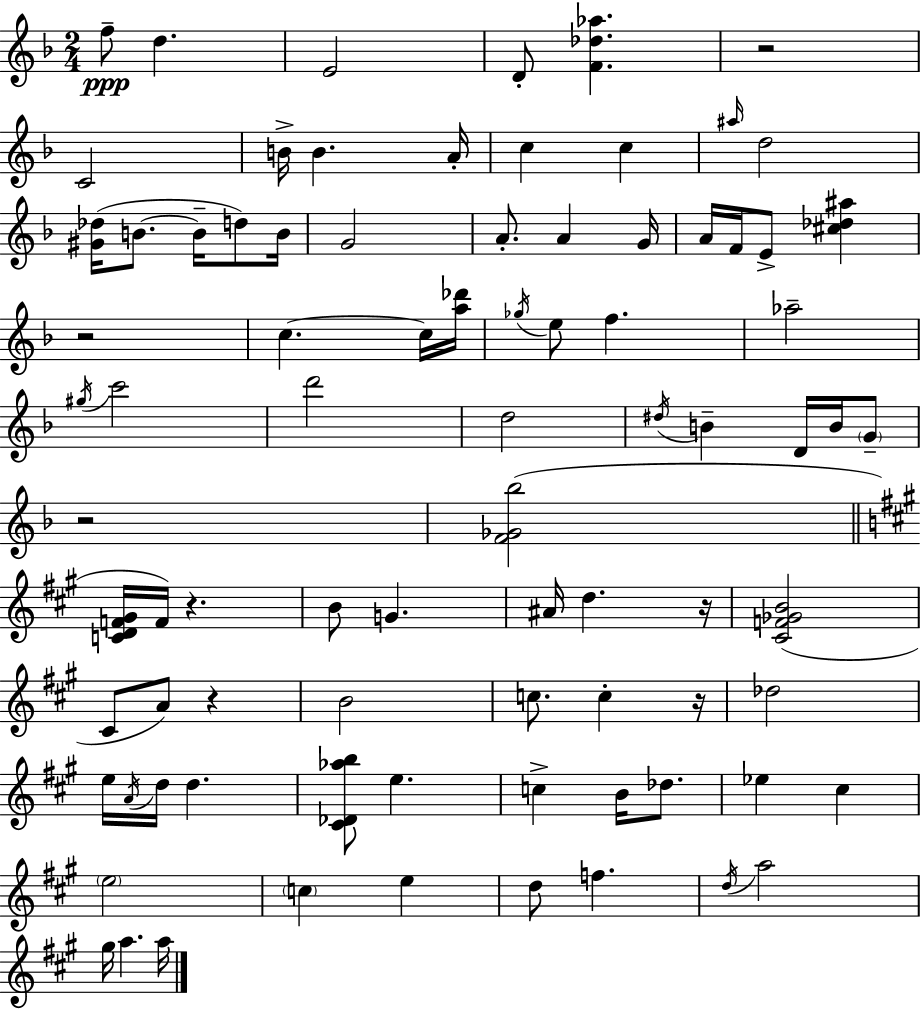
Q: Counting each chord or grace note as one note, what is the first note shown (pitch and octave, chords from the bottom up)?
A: F5